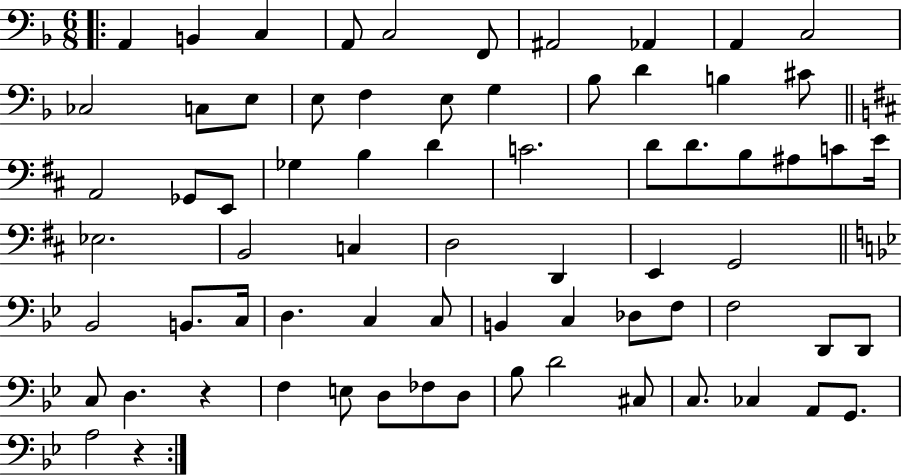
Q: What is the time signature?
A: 6/8